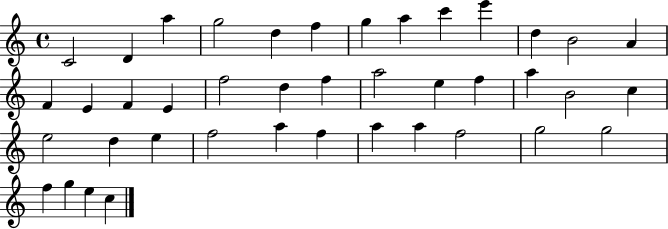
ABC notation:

X:1
T:
M:C
L:1/8
K:C
C4 D2 a2 | g4 d2 f2 | g2 a2 c'2 e'2 | d2 B4 A2 |
F2 E2 F2 E2 | f4 d2 f2 | a4 e2 f2 | a2 B4 c2 |
e4 d2 e2 | f4 a2 f2 | a2 a2 f4 | g4 g4 |
f2 g2 e2 c2 |]